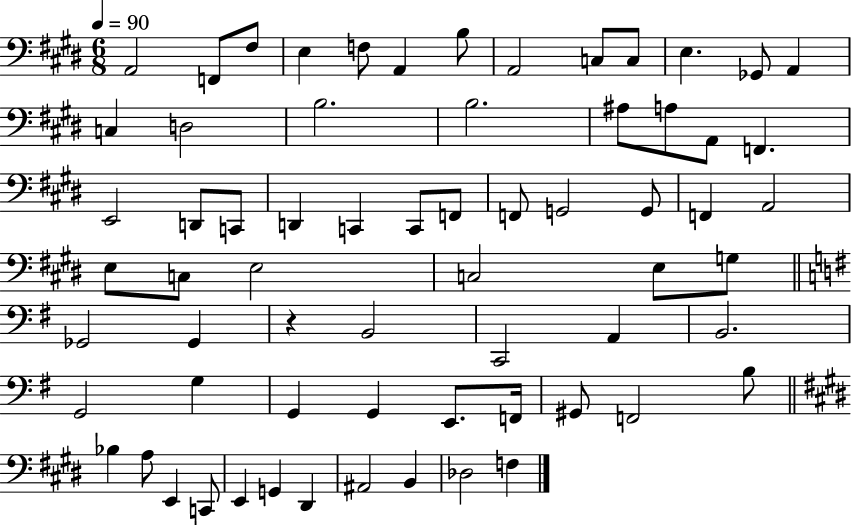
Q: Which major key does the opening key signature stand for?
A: E major